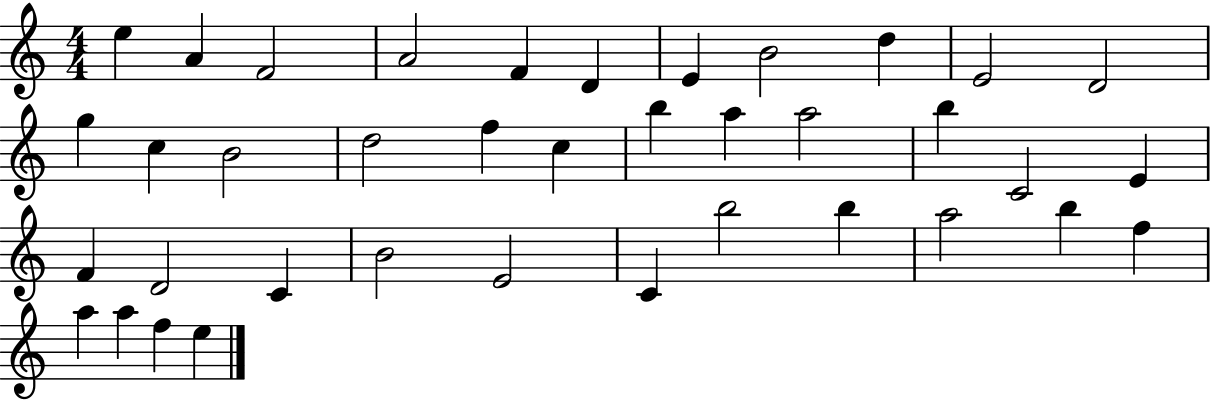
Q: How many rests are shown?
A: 0